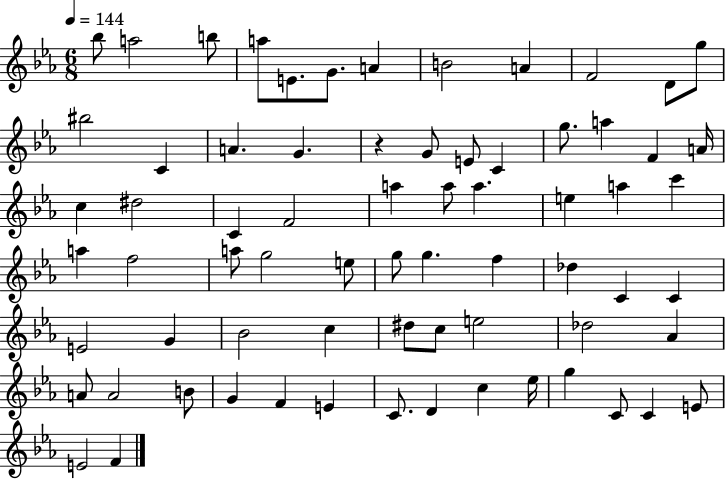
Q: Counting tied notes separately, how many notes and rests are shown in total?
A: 70